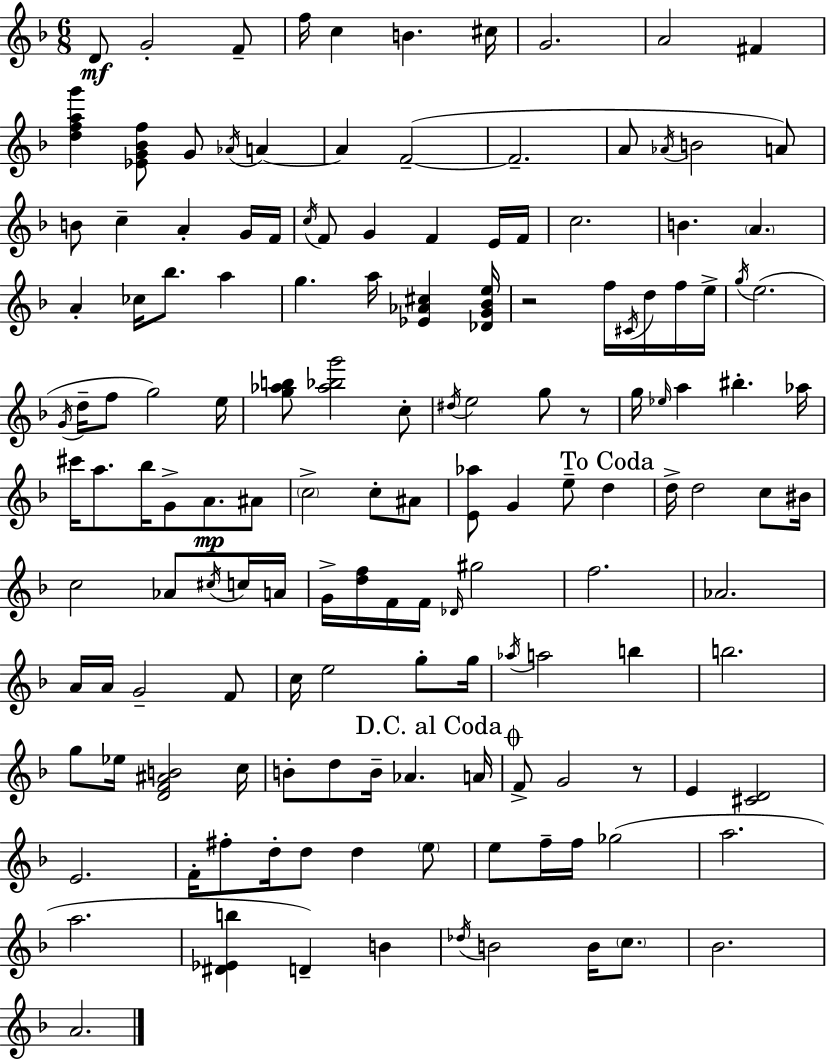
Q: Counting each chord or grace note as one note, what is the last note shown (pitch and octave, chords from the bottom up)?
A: A4